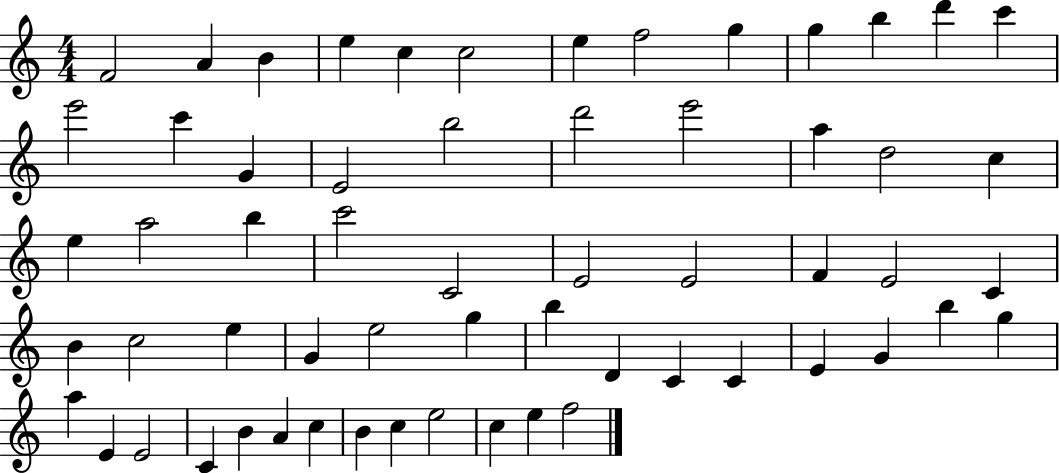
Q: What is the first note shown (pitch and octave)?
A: F4